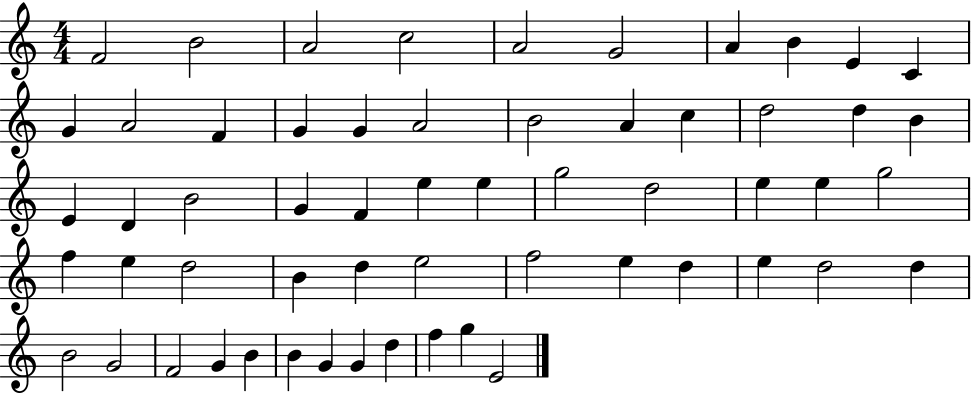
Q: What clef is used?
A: treble